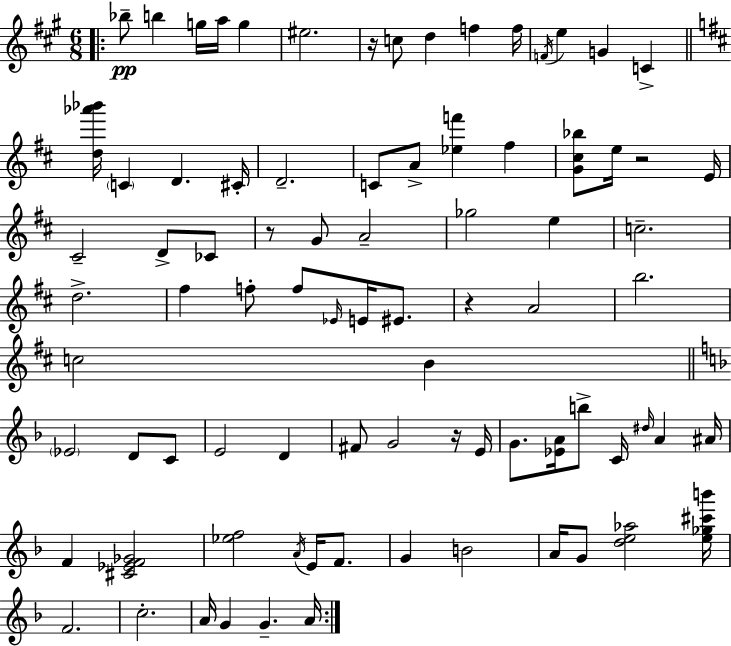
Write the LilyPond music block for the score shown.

{
  \clef treble
  \numericTimeSignature
  \time 6/8
  \key a \major
  \repeat volta 2 { \bar ".|:" bes''8--\pp b''4 g''16 a''16 g''4 | eis''2. | r16 c''8 d''4 f''4 f''16 | \acciaccatura { f'16 } e''4 g'4 c'4-> | \break \bar "||" \break \key b \minor <d'' aes''' bes'''>16 \parenthesize c'4 d'4. cis'16-. | d'2.-- | c'8 a'8-> <ees'' f'''>4 fis''4 | <g' cis'' bes''>8 e''16 r2 e'16 | \break cis'2-- d'8-> ces'8 | r8 g'8 a'2-- | ges''2 e''4 | c''2.-- | \break d''2.-> | fis''4 f''8-. f''8 \grace { ees'16 } e'16 eis'8. | r4 a'2 | b''2. | \break c''2 b'4 | \bar "||" \break \key f \major \parenthesize ees'2 d'8 c'8 | e'2 d'4 | fis'8 g'2 r16 e'16 | g'8. <ees' a'>16 b''8-> c'16 \grace { dis''16 } a'4 ais'16 | \break f'4 <cis' ees' f' ges'>2 | <ees'' f''>2 \acciaccatura { a'16 } e'16 f'8. | g'4 b'2 | a'16 g'8 <d'' e'' aes''>2 <e'' ges'' cis''' b'''>16 | \break f'2. | c''2.-. | a'16 g'4 g'4.-- a'16 | }
}